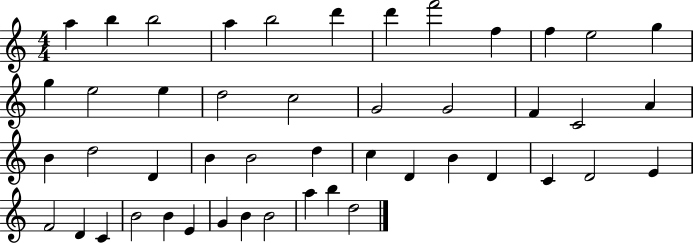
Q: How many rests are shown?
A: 0